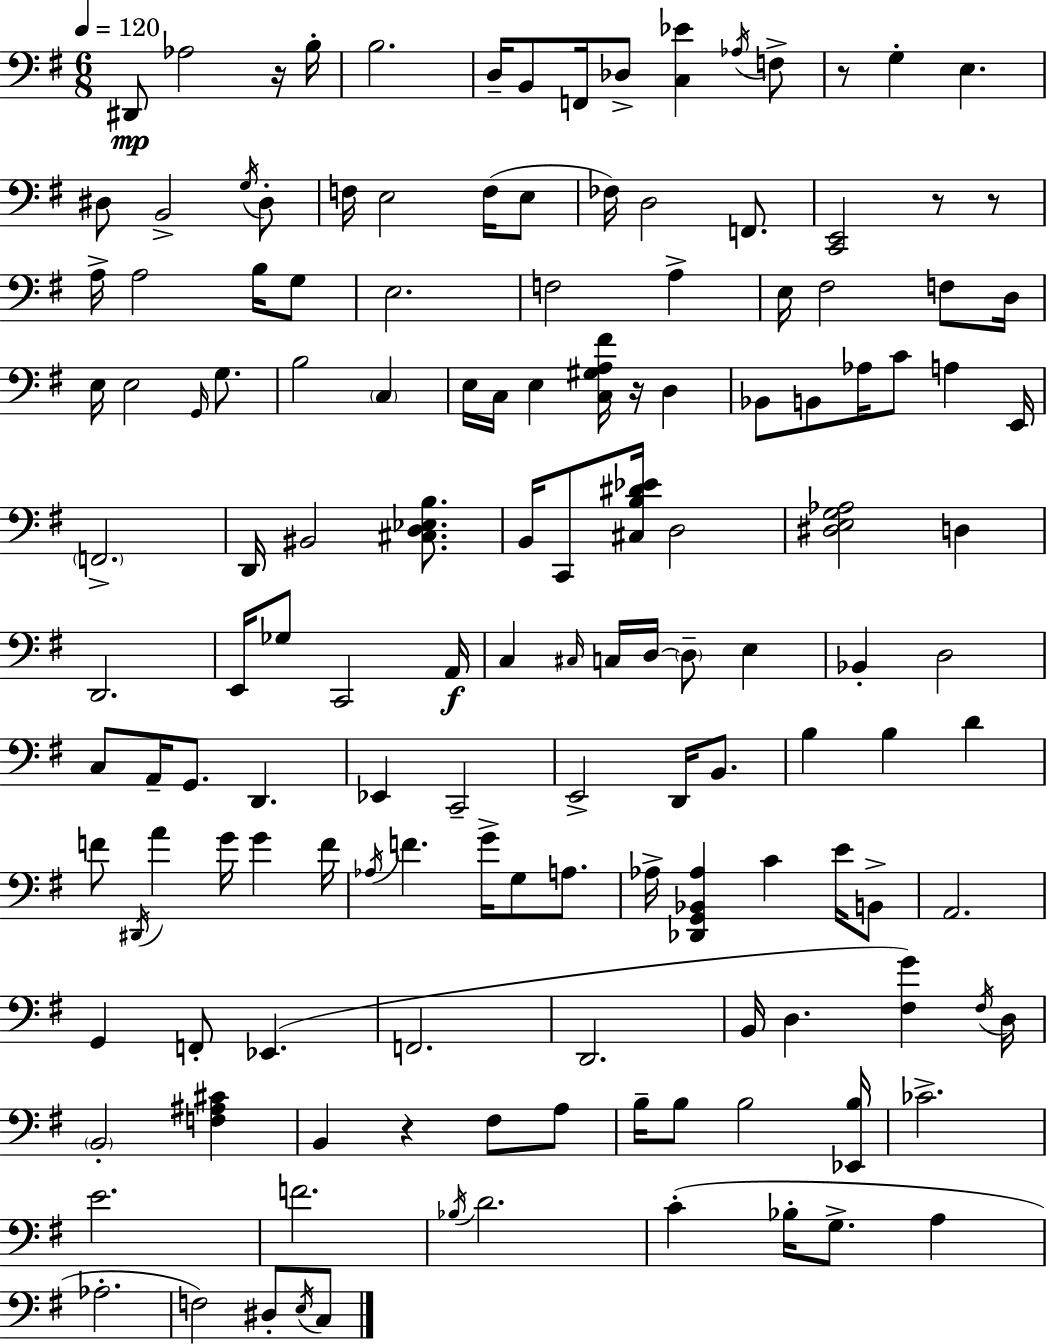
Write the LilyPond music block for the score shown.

{
  \clef bass
  \numericTimeSignature
  \time 6/8
  \key e \minor
  \tempo 4 = 120
  dis,8\mp aes2 r16 b16-. | b2. | d16-- b,8 f,16 des8-> <c ees'>4 \acciaccatura { aes16 } f8-> | r8 g4-. e4. | \break dis8 b,2-> \acciaccatura { g16 } dis8-. | f16 e2 f16( e8 | fes16) d2 f,8. | <c, e,>2 r8 r8 | \break a16-> a2 b16 g8 | e2. | f2 a4-> | e16 fis2 f8 d16 | \break e16 e2 \grace { g,16 } g8. | b2 \parenthesize c4 | e16 c16 e4 <c gis a fis'>16 r16 d4 | bes,8 b,8 aes16 c'8 a4 e,16 | \break \parenthesize f,2.-> | d,16 bis,2 <cis d ees b>8. | b,16 c,8 <cis b dis' ees'>16 d2 | <dis e g aes>2 d4 | \break d,2. | e,16 ges8 c,2 a,16\f | c4 \grace { cis16 } c16 d16~ \parenthesize d8-- e4 | bes,4-. d2 | \break c8 a,16-- g,8. d,4. | ees,4 c,2-- | e,2-> d,16 b,8. | b4 b4 d'4 | \break f'8 \acciaccatura { dis,16 } a'4 g'16 g'4 f'16 | \acciaccatura { aes16 } f'4. g'16-> g8 a8. | aes16-> <des, g, bes, aes>4 c'4 e'16 b,8-> | a,2. | \break g,4 f,8-. ees,4.( | f,2. | d,2. | b,16 d4. <fis g'>4) \acciaccatura { fis16 } d16 | \break \parenthesize b,2-. <f ais cis'>4 | b,4 r4 fis8 a8 | b16-- b8 b2 <ees, b>16 | ces'2.-> | \break e'2. | f'2. | \acciaccatura { bes16 } d'2. | c'4-.( bes16-. g8.-> a4 | \break aes2.-. | f2) dis8-. \acciaccatura { e16 } c8 | \bar "|."
}